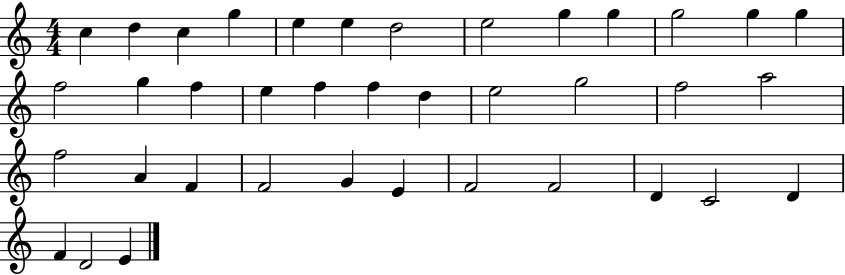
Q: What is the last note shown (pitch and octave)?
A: E4